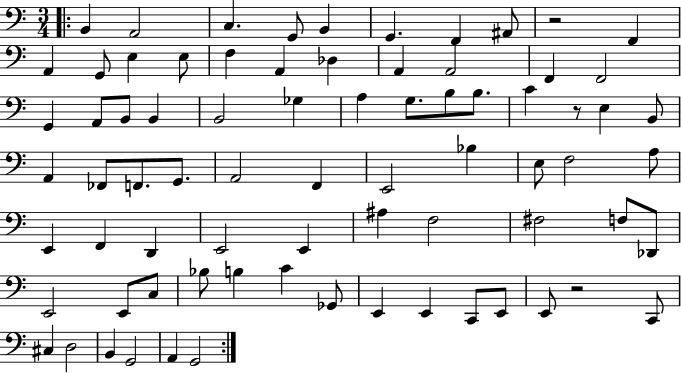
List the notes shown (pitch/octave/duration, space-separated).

B2/q A2/h C3/q. G2/e B2/q G2/q. F2/q A#2/e R/h F2/q A2/q G2/e E3/q E3/e F3/q A2/q Db3/q A2/q A2/h F2/q F2/h G2/q A2/e B2/e B2/q B2/h Gb3/q A3/q G3/e. B3/e B3/e. C4/q R/e E3/q B2/e A2/q Fb2/e F2/e. G2/e. A2/h F2/q E2/h Bb3/q E3/e F3/h A3/e E2/q F2/q D2/q E2/h E2/q A#3/q F3/h F#3/h F3/e Db2/e E2/h E2/e C3/e Bb3/e B3/q C4/q Gb2/e E2/q E2/q C2/e E2/e E2/e R/h C2/e C#3/q D3/h B2/q G2/h A2/q G2/h